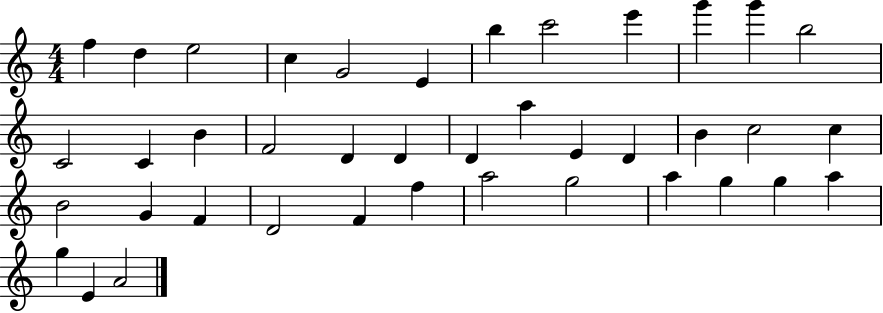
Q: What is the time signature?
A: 4/4